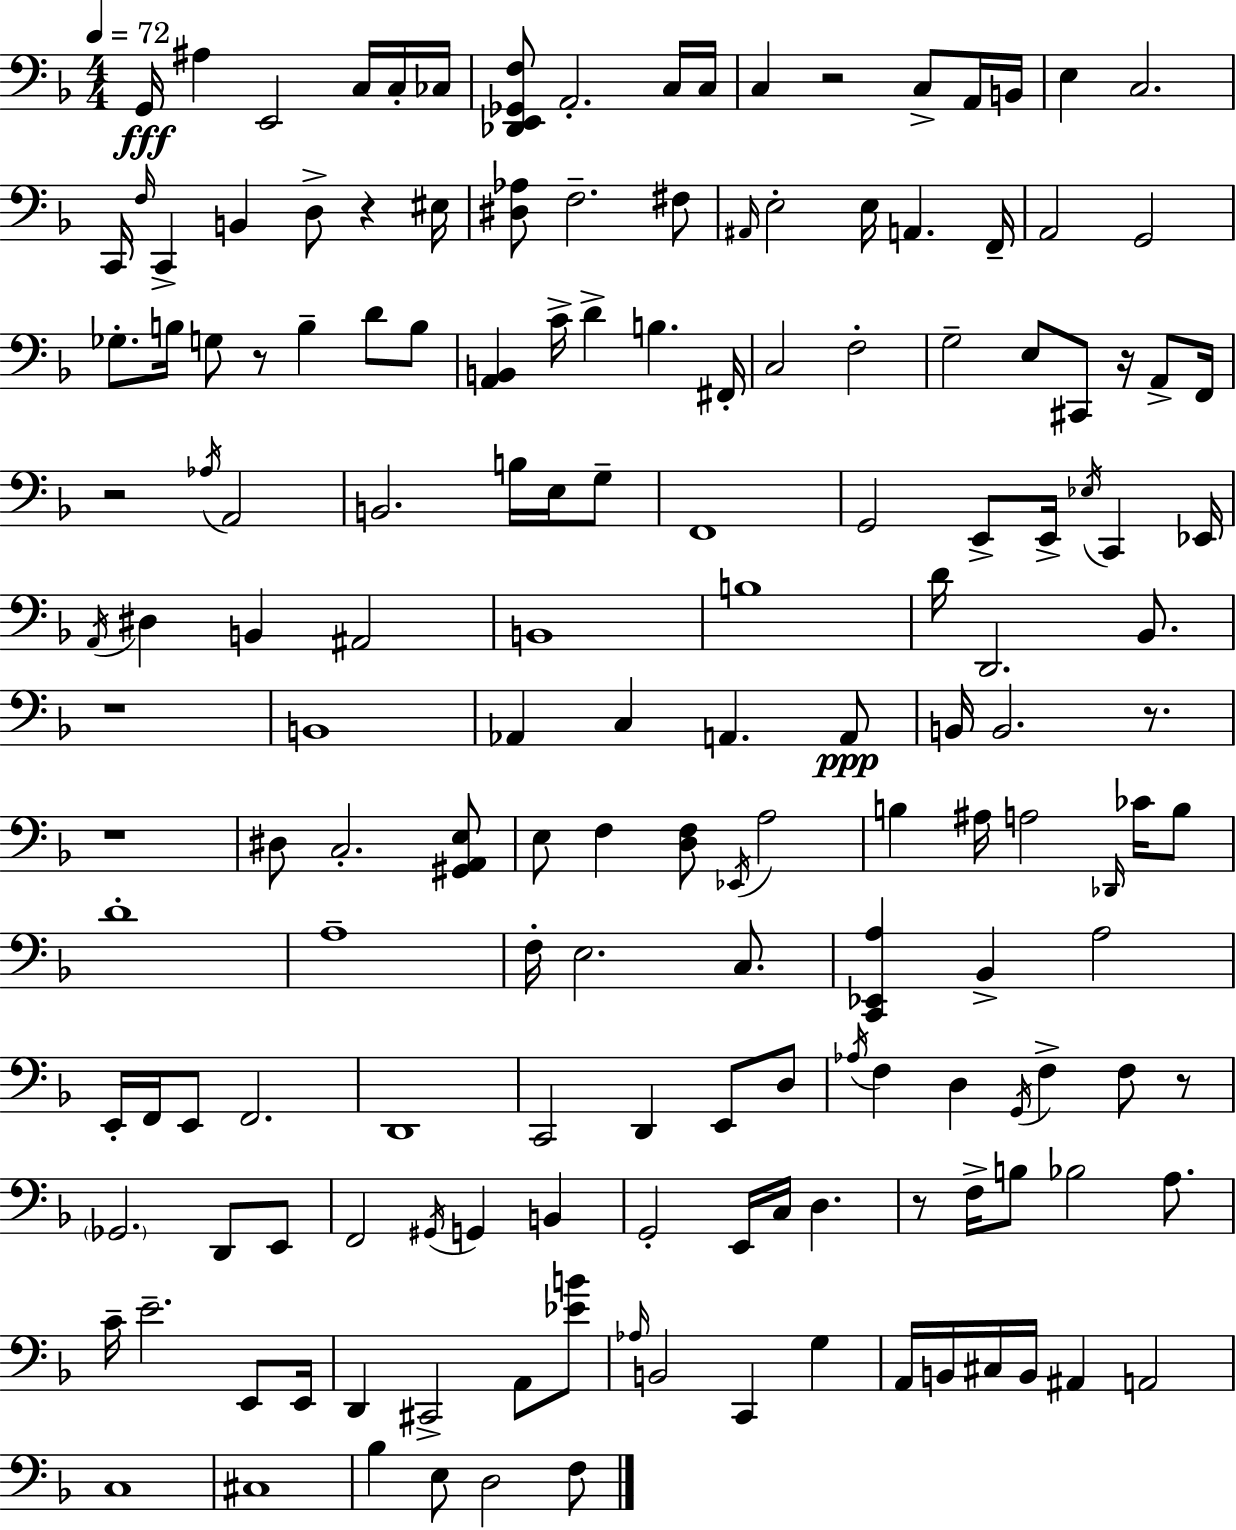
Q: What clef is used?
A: bass